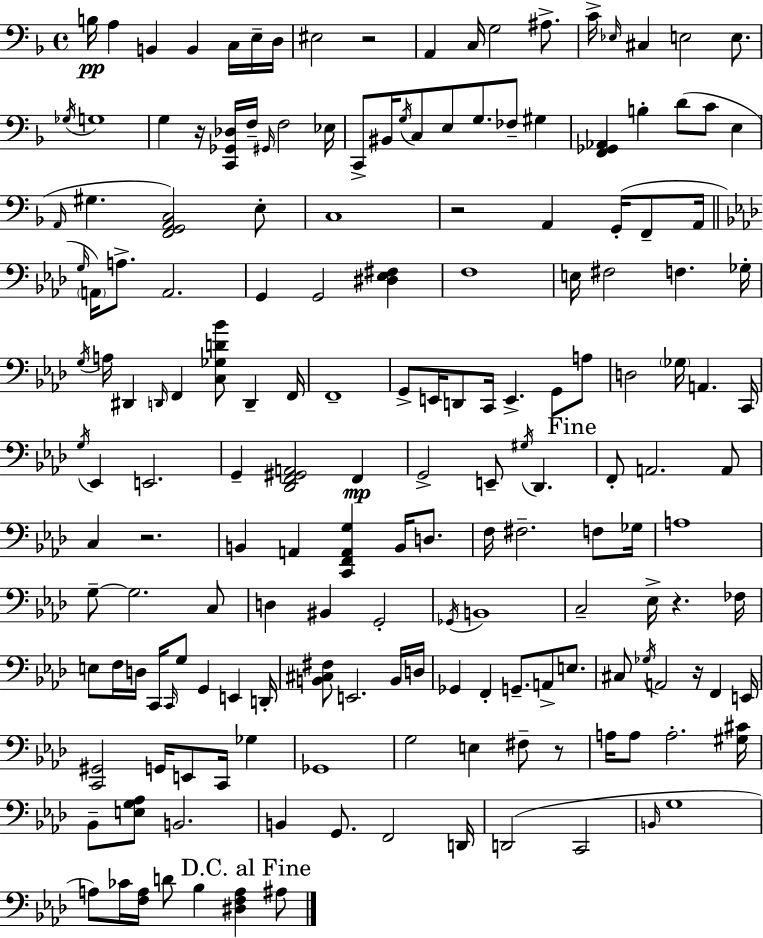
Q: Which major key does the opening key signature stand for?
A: F major